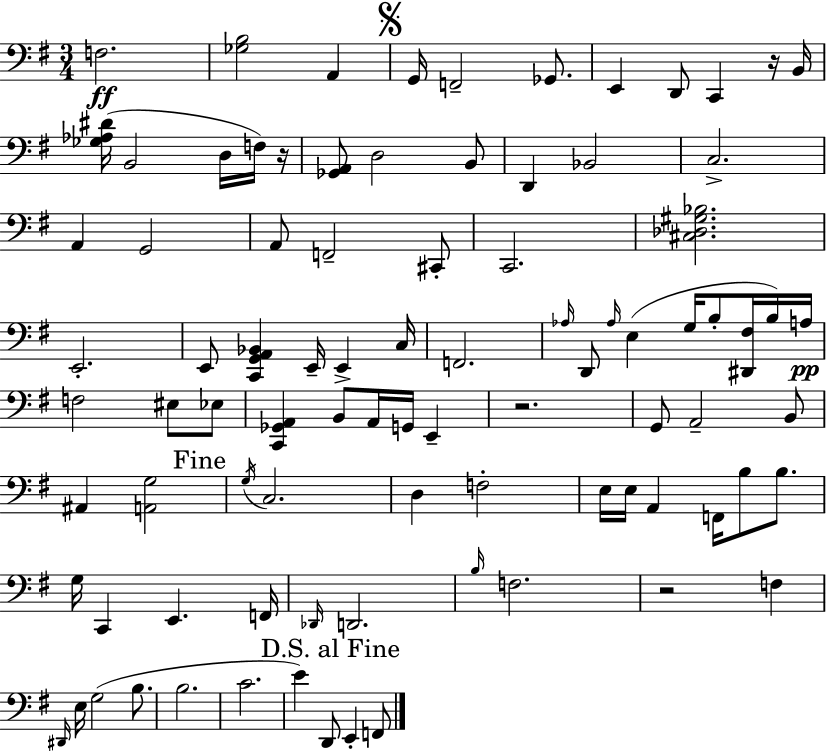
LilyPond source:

{
  \clef bass
  \numericTimeSignature
  \time 3/4
  \key g \major
  f2.\ff | <ges b>2 a,4 | \mark \markup { \musicglyph "scripts.segno" } g,16 f,2-- ges,8. | e,4 d,8 c,4 r16 b,16 | \break <ges aes dis'>16( b,2 d16 f16) r16 | <ges, a,>8 d2 b,8 | d,4 bes,2 | c2.-> | \break a,4 g,2 | a,8 f,2-- cis,8-. | c,2. | <cis des gis bes>2. | \break e,2.-. | e,8 <c, g, a, bes,>4 e,16-- e,4-> c16 | f,2. | \grace { aes16 } d,8 \grace { aes16 } e4( g16 b8-. <dis, fis>16 b16) a16\pp | \break f2 eis8 ees8 | <c, ges, a,>4 b,8 a,16 g,16 e,4-- | r2. | g,8 a,2-- b,8 | \break ais,4 <a, g>2 | \once \override Score.RehearsalMark.break-visibility = #begin-of-line-invisible \once \override Score.RehearsalMark.self-alignment-X = #RIGHT \mark "Fine" \acciaccatura { g16 } c2. | d4 f2-. | e16 e16 a,4 f,16 b8 b8. | \break g16 c,4 e,4. f,16 | \grace { des,16 } d,2. | \grace { b16 } f2. | r2 f4 | \break \grace { dis,16 } e16 g2( b8. | b2. | c'2. | e'4) d,8 e,4-. f,8 | \break \once \override Score.RehearsalMark.break-visibility = #begin-of-line-invisible \once \override Score.RehearsalMark.self-alignment-X = #RIGHT \mark "D.S. al Fine" \bar "|."
}